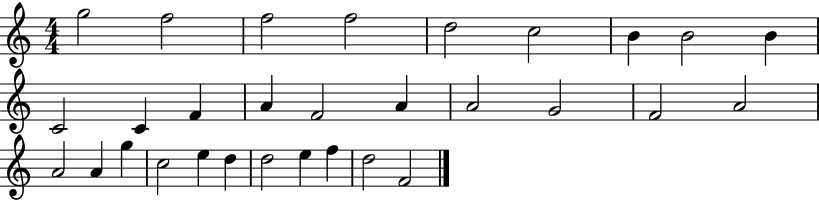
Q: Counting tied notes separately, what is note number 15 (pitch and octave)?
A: A4